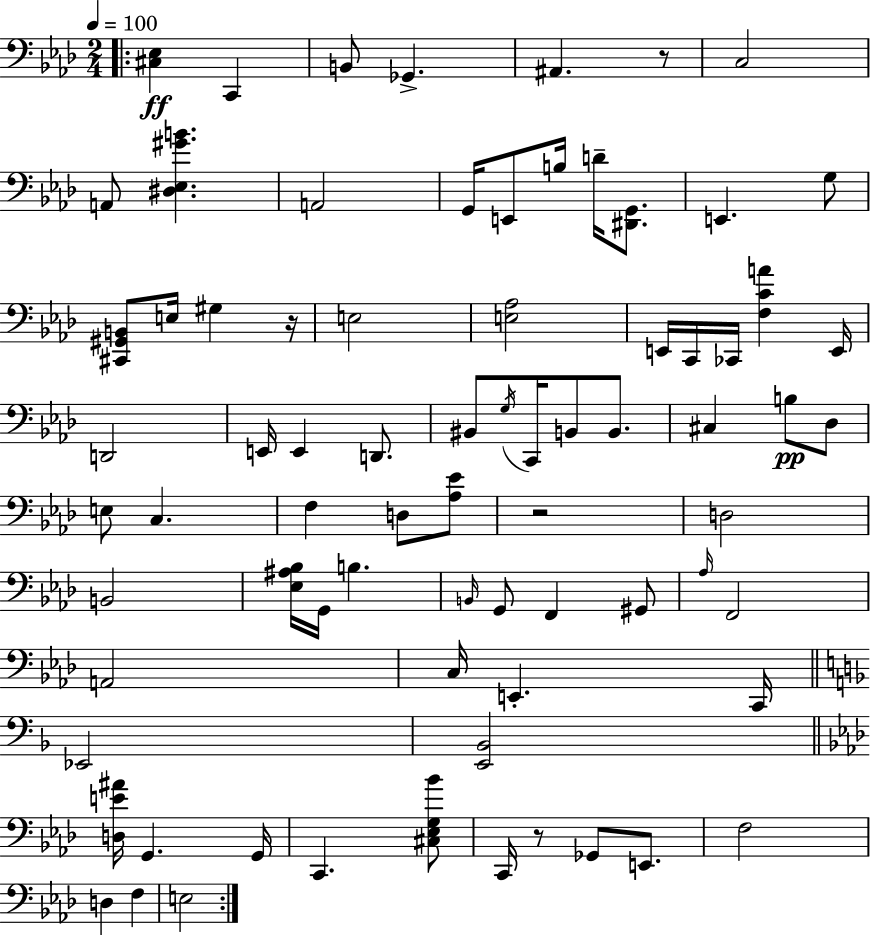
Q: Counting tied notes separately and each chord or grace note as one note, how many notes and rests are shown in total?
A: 76